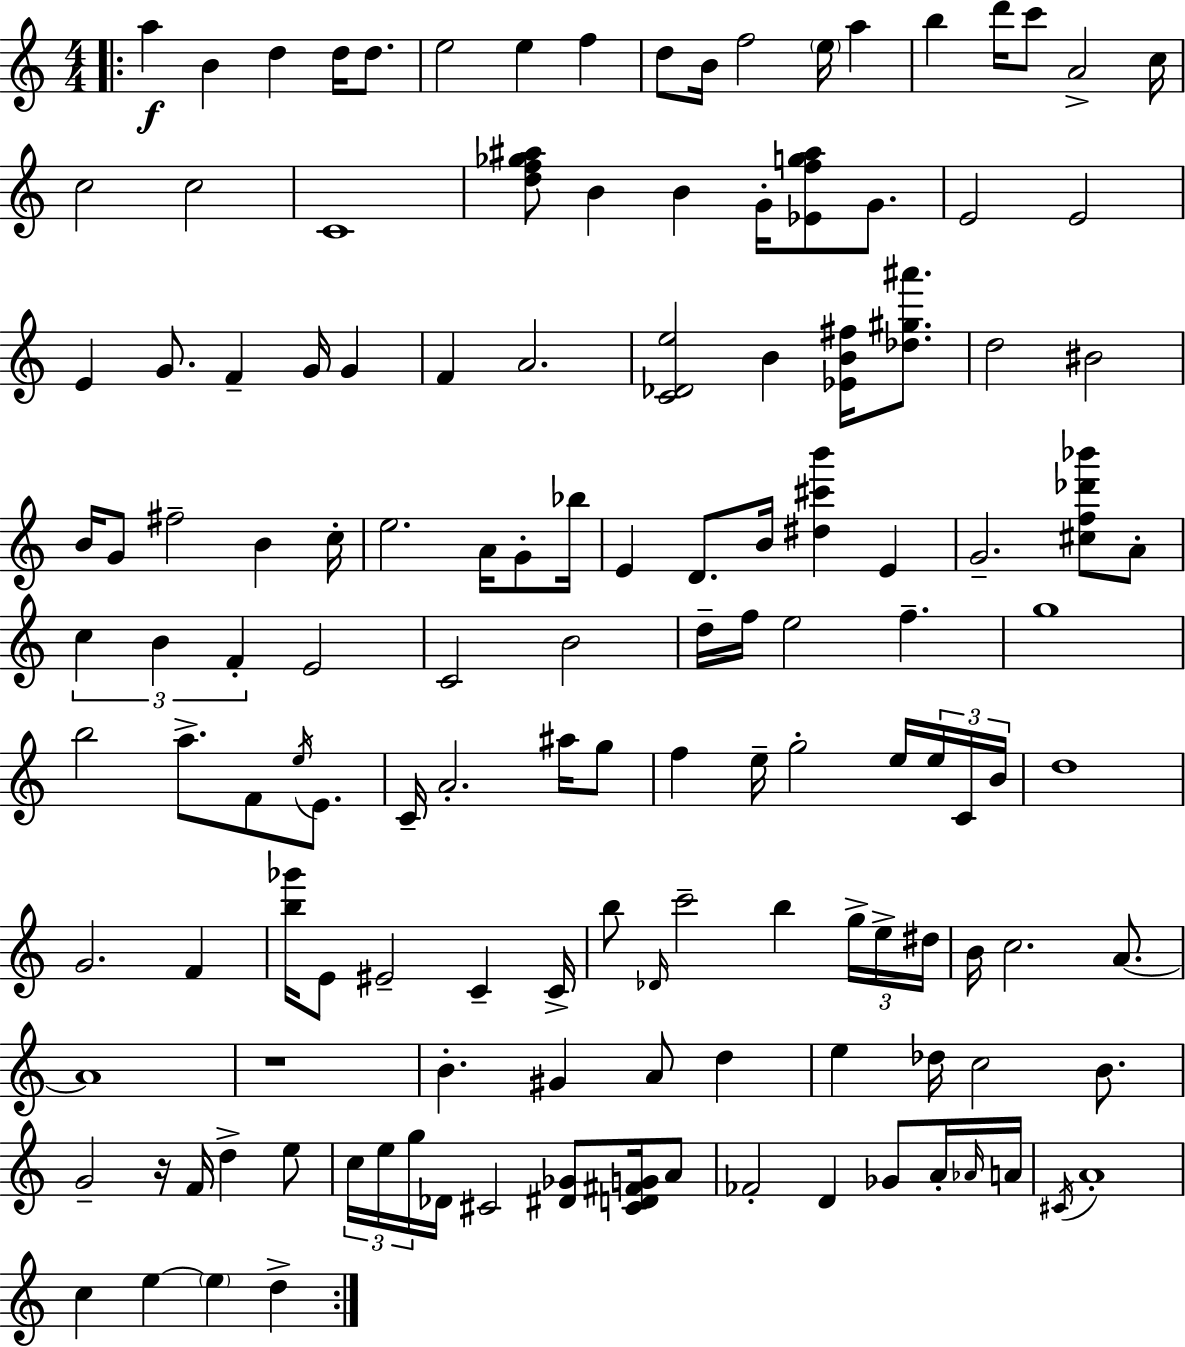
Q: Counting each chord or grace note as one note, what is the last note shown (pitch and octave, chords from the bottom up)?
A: D5